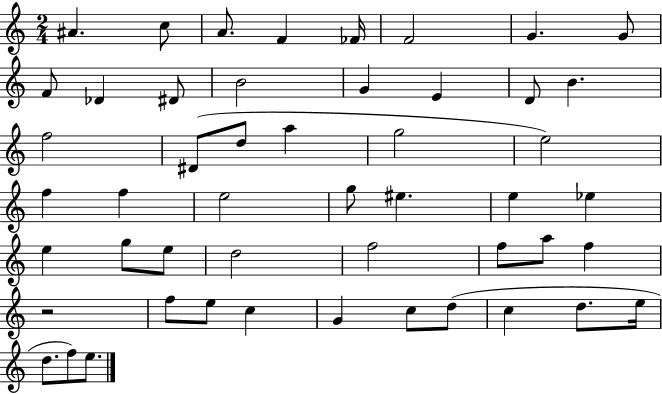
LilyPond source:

{
  \clef treble
  \numericTimeSignature
  \time 2/4
  \key c \major
  ais'4. c''8 | a'8. f'4 fes'16 | f'2 | g'4. g'8 | \break f'8 des'4 dis'8 | b'2 | g'4 e'4 | d'8 b'4. | \break f''2 | dis'8( d''8 a''4 | g''2 | e''2) | \break f''4 f''4 | e''2 | g''8 eis''4. | e''4 ees''4 | \break e''4 g''8 e''8 | d''2 | f''2 | f''8 a''8 f''4 | \break r2 | f''8 e''8 c''4 | g'4 c''8 d''8( | c''4 d''8. e''16 | \break d''8. f''8) e''8. | \bar "|."
}